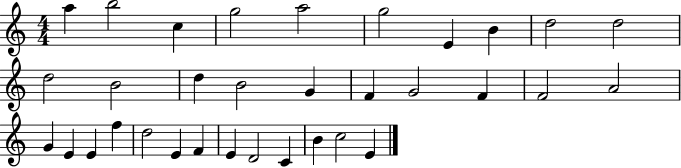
X:1
T:
M:4/4
L:1/8
K:C
a2 b4 c2 | g4 a4 | g4 E2 B2 | d4 d4 |
d4 B4 | d2 B4 G2 | F2 G4 F2 | F4 A4 |
G2 E2 E2 f2 | d4 E2 F2 | E2 D4 C2 | B2 c4 E2 |]